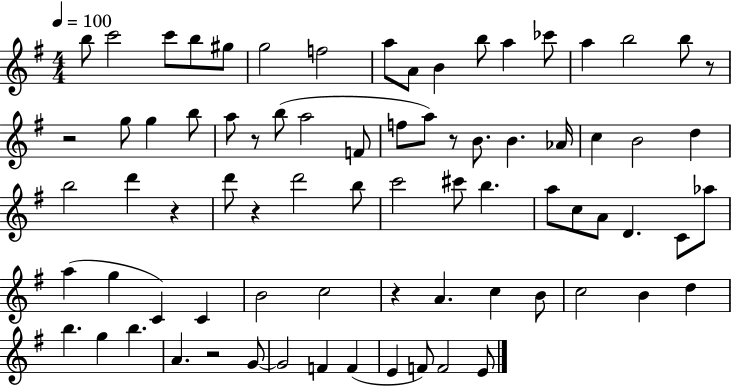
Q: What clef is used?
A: treble